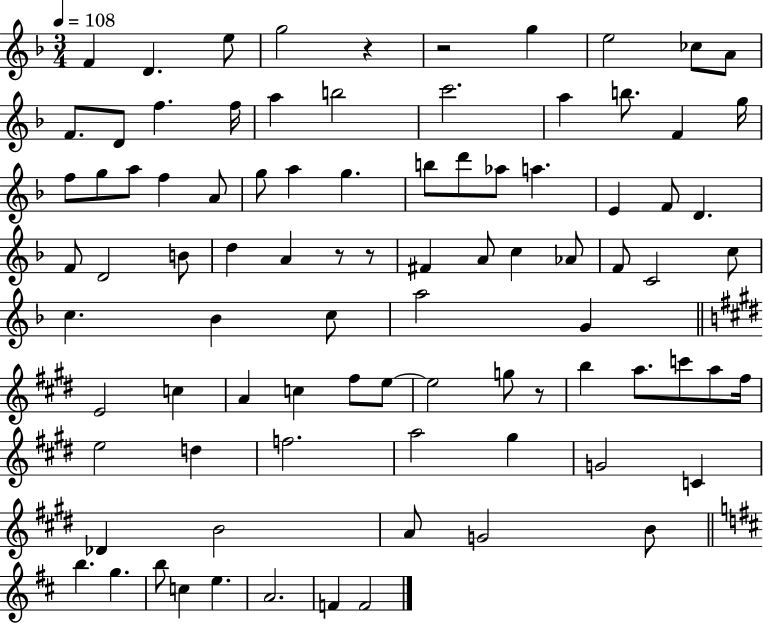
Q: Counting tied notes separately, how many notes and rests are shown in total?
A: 89